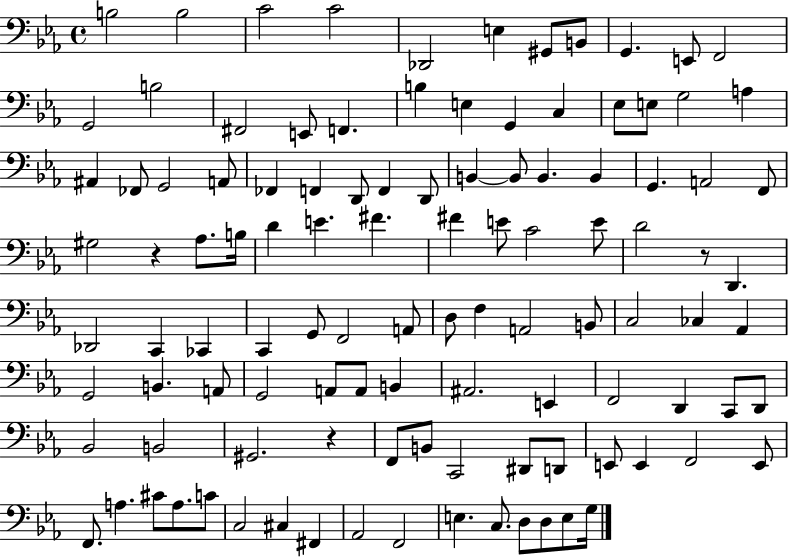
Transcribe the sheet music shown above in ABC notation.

X:1
T:
M:C
L:1/8
K:Eb clef=bass
=B,4 =B,4 | C4 C4 | _D,,4 =E,2 ^G,, =B,, | G,,3 =E,, F,,4 |
G,,4 =B,4 | ^F,,4 =E,, =F,,3 | =B,2 =E,2 G,,2 C,2 | E, =E, G,4 =A,2 |
^A,,2 _F,, G,,4 =A,, | _F,,2 =F,,2 D,, =F,,2 D,, | =B,,2- =B,, =B,,3 =B,,2 | G,,3 =A,,4 F,, |
^G,4 z2 A,3/2 =B,/2 | D2 =E3 ^F3 | ^F2 =E C4 =E | D4 z D,,3 |
_D,,4 C,,2 _C,,2 | C,,2 G,, F,,4 =A,, | D, F,2 =A,,4 =B,, | C,4 _C,2 A,,2 |
G,,4 =B,,3 =A,, | G,,4 =A,, =A,, =B,,2 | ^A,,6 =E,,2 | F,,4 D,,2 C,, D,, |
B,,4 =B,,4 | ^G,,6 z2 | F,, =B,, C,,4 ^D,, =D,, | =E,, =E,,2 F,,4 =E,, |
F,,3/2 =A,3 ^C =A,3/2 =C | C,4 ^C,2 ^F,,2 | A,,4 F,,4 | =E,3 C,3/2 D, D, =E, G,/2 |]